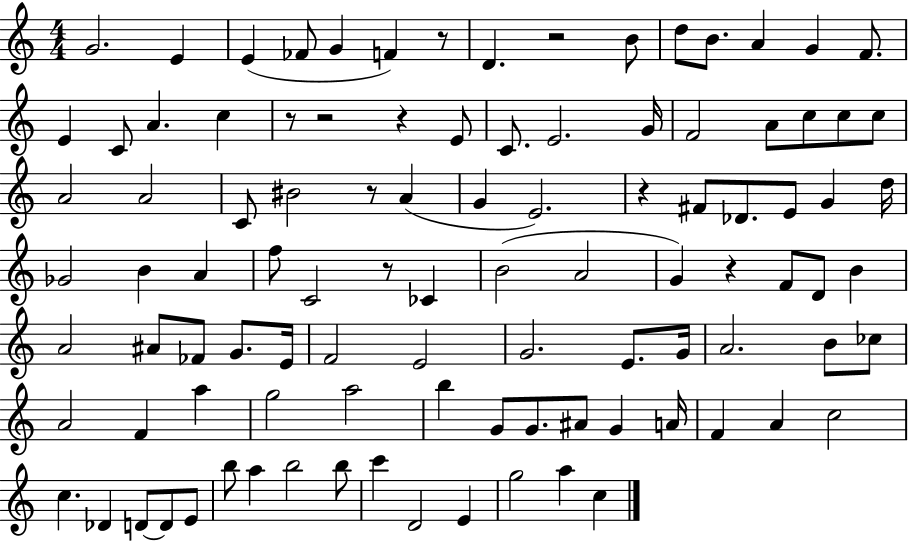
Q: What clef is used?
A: treble